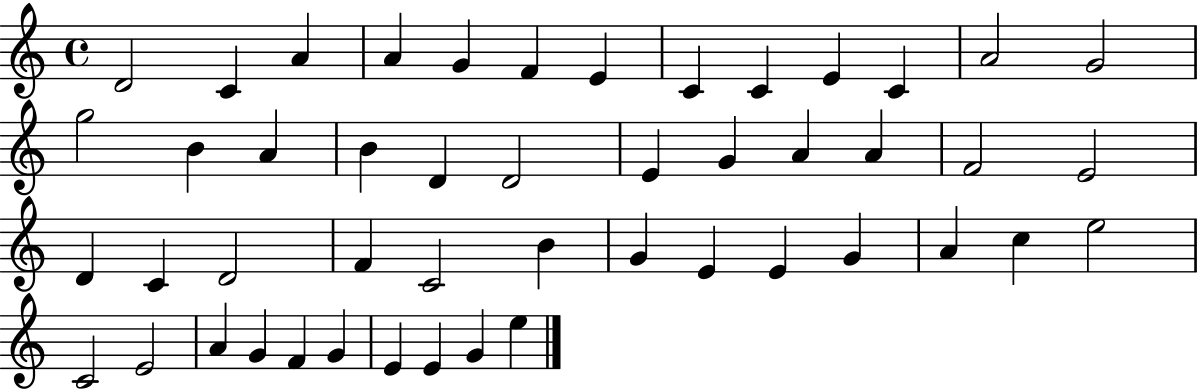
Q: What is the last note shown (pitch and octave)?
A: E5